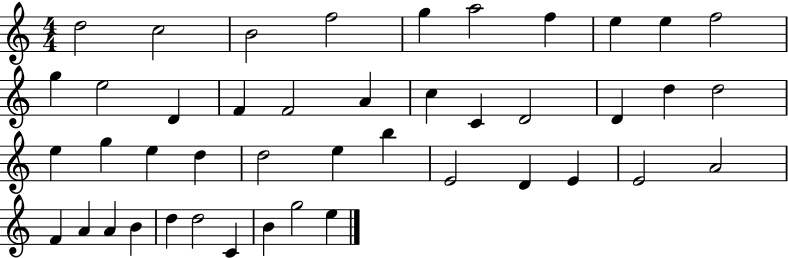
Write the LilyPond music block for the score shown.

{
  \clef treble
  \numericTimeSignature
  \time 4/4
  \key c \major
  d''2 c''2 | b'2 f''2 | g''4 a''2 f''4 | e''4 e''4 f''2 | \break g''4 e''2 d'4 | f'4 f'2 a'4 | c''4 c'4 d'2 | d'4 d''4 d''2 | \break e''4 g''4 e''4 d''4 | d''2 e''4 b''4 | e'2 d'4 e'4 | e'2 a'2 | \break f'4 a'4 a'4 b'4 | d''4 d''2 c'4 | b'4 g''2 e''4 | \bar "|."
}